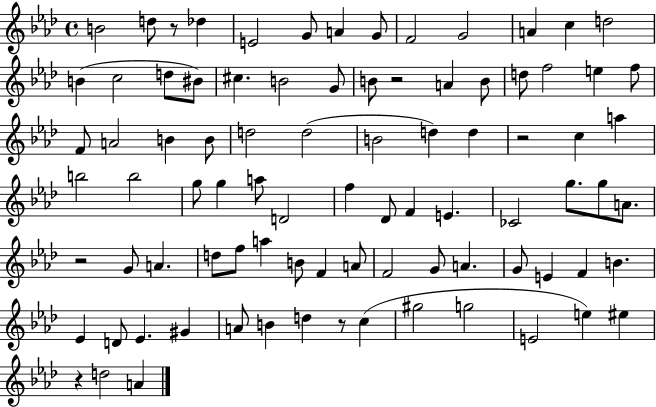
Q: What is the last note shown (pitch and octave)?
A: A4